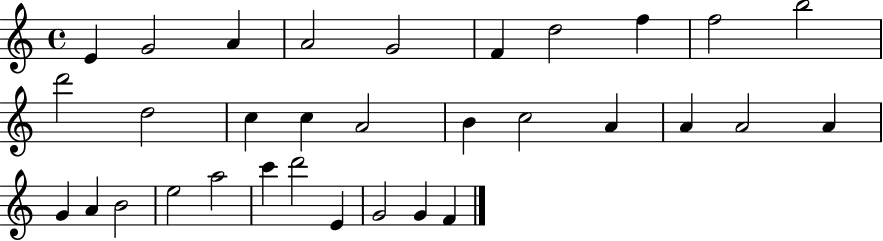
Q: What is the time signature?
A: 4/4